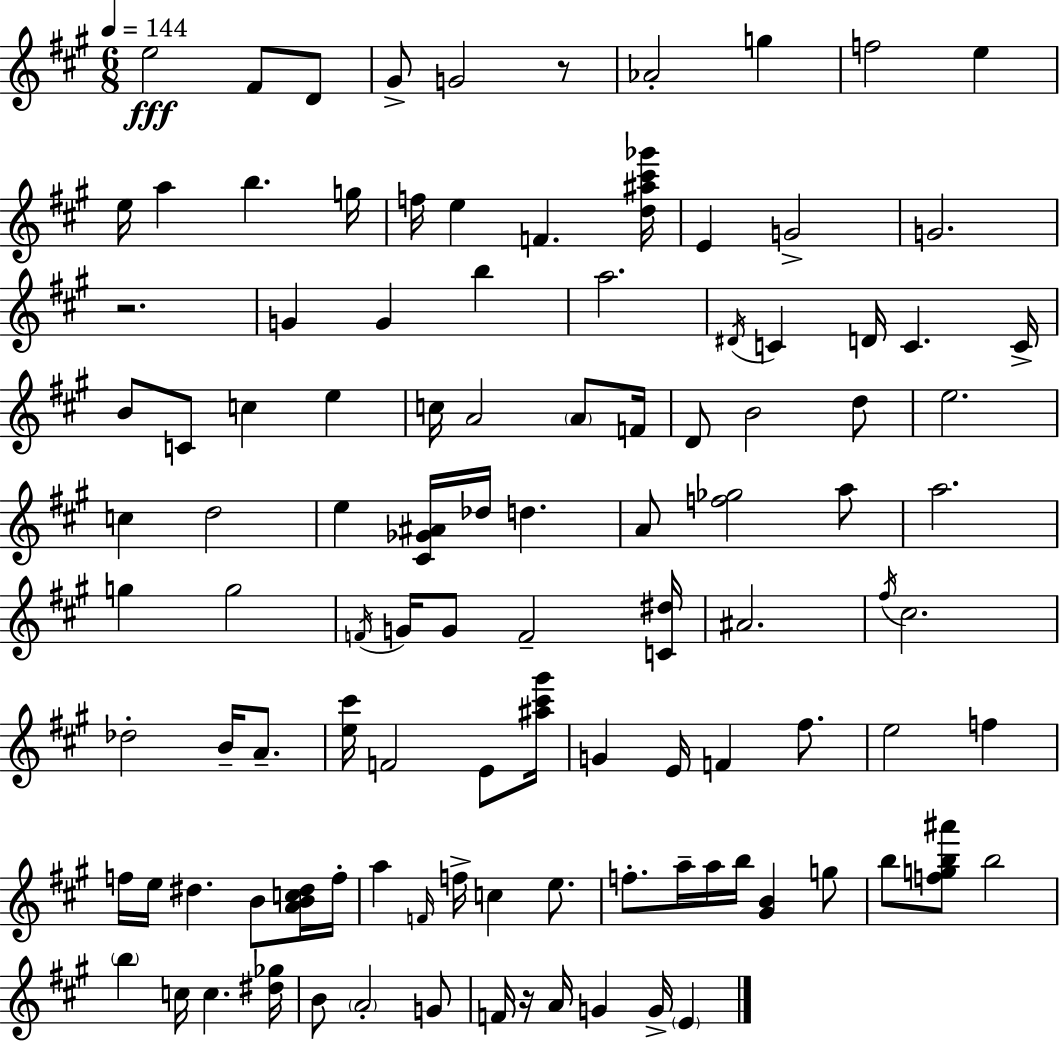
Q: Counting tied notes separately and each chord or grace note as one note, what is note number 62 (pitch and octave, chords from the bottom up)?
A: Db5